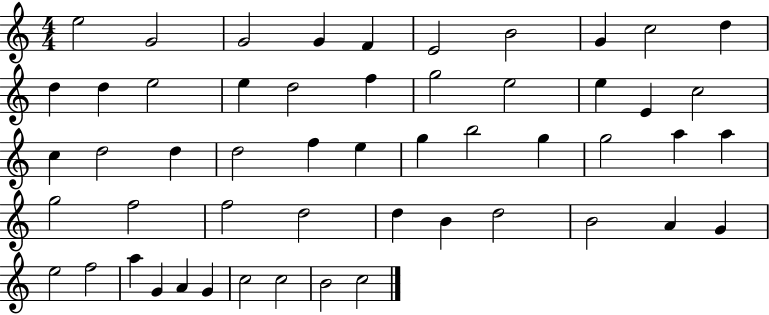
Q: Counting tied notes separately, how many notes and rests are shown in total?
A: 53